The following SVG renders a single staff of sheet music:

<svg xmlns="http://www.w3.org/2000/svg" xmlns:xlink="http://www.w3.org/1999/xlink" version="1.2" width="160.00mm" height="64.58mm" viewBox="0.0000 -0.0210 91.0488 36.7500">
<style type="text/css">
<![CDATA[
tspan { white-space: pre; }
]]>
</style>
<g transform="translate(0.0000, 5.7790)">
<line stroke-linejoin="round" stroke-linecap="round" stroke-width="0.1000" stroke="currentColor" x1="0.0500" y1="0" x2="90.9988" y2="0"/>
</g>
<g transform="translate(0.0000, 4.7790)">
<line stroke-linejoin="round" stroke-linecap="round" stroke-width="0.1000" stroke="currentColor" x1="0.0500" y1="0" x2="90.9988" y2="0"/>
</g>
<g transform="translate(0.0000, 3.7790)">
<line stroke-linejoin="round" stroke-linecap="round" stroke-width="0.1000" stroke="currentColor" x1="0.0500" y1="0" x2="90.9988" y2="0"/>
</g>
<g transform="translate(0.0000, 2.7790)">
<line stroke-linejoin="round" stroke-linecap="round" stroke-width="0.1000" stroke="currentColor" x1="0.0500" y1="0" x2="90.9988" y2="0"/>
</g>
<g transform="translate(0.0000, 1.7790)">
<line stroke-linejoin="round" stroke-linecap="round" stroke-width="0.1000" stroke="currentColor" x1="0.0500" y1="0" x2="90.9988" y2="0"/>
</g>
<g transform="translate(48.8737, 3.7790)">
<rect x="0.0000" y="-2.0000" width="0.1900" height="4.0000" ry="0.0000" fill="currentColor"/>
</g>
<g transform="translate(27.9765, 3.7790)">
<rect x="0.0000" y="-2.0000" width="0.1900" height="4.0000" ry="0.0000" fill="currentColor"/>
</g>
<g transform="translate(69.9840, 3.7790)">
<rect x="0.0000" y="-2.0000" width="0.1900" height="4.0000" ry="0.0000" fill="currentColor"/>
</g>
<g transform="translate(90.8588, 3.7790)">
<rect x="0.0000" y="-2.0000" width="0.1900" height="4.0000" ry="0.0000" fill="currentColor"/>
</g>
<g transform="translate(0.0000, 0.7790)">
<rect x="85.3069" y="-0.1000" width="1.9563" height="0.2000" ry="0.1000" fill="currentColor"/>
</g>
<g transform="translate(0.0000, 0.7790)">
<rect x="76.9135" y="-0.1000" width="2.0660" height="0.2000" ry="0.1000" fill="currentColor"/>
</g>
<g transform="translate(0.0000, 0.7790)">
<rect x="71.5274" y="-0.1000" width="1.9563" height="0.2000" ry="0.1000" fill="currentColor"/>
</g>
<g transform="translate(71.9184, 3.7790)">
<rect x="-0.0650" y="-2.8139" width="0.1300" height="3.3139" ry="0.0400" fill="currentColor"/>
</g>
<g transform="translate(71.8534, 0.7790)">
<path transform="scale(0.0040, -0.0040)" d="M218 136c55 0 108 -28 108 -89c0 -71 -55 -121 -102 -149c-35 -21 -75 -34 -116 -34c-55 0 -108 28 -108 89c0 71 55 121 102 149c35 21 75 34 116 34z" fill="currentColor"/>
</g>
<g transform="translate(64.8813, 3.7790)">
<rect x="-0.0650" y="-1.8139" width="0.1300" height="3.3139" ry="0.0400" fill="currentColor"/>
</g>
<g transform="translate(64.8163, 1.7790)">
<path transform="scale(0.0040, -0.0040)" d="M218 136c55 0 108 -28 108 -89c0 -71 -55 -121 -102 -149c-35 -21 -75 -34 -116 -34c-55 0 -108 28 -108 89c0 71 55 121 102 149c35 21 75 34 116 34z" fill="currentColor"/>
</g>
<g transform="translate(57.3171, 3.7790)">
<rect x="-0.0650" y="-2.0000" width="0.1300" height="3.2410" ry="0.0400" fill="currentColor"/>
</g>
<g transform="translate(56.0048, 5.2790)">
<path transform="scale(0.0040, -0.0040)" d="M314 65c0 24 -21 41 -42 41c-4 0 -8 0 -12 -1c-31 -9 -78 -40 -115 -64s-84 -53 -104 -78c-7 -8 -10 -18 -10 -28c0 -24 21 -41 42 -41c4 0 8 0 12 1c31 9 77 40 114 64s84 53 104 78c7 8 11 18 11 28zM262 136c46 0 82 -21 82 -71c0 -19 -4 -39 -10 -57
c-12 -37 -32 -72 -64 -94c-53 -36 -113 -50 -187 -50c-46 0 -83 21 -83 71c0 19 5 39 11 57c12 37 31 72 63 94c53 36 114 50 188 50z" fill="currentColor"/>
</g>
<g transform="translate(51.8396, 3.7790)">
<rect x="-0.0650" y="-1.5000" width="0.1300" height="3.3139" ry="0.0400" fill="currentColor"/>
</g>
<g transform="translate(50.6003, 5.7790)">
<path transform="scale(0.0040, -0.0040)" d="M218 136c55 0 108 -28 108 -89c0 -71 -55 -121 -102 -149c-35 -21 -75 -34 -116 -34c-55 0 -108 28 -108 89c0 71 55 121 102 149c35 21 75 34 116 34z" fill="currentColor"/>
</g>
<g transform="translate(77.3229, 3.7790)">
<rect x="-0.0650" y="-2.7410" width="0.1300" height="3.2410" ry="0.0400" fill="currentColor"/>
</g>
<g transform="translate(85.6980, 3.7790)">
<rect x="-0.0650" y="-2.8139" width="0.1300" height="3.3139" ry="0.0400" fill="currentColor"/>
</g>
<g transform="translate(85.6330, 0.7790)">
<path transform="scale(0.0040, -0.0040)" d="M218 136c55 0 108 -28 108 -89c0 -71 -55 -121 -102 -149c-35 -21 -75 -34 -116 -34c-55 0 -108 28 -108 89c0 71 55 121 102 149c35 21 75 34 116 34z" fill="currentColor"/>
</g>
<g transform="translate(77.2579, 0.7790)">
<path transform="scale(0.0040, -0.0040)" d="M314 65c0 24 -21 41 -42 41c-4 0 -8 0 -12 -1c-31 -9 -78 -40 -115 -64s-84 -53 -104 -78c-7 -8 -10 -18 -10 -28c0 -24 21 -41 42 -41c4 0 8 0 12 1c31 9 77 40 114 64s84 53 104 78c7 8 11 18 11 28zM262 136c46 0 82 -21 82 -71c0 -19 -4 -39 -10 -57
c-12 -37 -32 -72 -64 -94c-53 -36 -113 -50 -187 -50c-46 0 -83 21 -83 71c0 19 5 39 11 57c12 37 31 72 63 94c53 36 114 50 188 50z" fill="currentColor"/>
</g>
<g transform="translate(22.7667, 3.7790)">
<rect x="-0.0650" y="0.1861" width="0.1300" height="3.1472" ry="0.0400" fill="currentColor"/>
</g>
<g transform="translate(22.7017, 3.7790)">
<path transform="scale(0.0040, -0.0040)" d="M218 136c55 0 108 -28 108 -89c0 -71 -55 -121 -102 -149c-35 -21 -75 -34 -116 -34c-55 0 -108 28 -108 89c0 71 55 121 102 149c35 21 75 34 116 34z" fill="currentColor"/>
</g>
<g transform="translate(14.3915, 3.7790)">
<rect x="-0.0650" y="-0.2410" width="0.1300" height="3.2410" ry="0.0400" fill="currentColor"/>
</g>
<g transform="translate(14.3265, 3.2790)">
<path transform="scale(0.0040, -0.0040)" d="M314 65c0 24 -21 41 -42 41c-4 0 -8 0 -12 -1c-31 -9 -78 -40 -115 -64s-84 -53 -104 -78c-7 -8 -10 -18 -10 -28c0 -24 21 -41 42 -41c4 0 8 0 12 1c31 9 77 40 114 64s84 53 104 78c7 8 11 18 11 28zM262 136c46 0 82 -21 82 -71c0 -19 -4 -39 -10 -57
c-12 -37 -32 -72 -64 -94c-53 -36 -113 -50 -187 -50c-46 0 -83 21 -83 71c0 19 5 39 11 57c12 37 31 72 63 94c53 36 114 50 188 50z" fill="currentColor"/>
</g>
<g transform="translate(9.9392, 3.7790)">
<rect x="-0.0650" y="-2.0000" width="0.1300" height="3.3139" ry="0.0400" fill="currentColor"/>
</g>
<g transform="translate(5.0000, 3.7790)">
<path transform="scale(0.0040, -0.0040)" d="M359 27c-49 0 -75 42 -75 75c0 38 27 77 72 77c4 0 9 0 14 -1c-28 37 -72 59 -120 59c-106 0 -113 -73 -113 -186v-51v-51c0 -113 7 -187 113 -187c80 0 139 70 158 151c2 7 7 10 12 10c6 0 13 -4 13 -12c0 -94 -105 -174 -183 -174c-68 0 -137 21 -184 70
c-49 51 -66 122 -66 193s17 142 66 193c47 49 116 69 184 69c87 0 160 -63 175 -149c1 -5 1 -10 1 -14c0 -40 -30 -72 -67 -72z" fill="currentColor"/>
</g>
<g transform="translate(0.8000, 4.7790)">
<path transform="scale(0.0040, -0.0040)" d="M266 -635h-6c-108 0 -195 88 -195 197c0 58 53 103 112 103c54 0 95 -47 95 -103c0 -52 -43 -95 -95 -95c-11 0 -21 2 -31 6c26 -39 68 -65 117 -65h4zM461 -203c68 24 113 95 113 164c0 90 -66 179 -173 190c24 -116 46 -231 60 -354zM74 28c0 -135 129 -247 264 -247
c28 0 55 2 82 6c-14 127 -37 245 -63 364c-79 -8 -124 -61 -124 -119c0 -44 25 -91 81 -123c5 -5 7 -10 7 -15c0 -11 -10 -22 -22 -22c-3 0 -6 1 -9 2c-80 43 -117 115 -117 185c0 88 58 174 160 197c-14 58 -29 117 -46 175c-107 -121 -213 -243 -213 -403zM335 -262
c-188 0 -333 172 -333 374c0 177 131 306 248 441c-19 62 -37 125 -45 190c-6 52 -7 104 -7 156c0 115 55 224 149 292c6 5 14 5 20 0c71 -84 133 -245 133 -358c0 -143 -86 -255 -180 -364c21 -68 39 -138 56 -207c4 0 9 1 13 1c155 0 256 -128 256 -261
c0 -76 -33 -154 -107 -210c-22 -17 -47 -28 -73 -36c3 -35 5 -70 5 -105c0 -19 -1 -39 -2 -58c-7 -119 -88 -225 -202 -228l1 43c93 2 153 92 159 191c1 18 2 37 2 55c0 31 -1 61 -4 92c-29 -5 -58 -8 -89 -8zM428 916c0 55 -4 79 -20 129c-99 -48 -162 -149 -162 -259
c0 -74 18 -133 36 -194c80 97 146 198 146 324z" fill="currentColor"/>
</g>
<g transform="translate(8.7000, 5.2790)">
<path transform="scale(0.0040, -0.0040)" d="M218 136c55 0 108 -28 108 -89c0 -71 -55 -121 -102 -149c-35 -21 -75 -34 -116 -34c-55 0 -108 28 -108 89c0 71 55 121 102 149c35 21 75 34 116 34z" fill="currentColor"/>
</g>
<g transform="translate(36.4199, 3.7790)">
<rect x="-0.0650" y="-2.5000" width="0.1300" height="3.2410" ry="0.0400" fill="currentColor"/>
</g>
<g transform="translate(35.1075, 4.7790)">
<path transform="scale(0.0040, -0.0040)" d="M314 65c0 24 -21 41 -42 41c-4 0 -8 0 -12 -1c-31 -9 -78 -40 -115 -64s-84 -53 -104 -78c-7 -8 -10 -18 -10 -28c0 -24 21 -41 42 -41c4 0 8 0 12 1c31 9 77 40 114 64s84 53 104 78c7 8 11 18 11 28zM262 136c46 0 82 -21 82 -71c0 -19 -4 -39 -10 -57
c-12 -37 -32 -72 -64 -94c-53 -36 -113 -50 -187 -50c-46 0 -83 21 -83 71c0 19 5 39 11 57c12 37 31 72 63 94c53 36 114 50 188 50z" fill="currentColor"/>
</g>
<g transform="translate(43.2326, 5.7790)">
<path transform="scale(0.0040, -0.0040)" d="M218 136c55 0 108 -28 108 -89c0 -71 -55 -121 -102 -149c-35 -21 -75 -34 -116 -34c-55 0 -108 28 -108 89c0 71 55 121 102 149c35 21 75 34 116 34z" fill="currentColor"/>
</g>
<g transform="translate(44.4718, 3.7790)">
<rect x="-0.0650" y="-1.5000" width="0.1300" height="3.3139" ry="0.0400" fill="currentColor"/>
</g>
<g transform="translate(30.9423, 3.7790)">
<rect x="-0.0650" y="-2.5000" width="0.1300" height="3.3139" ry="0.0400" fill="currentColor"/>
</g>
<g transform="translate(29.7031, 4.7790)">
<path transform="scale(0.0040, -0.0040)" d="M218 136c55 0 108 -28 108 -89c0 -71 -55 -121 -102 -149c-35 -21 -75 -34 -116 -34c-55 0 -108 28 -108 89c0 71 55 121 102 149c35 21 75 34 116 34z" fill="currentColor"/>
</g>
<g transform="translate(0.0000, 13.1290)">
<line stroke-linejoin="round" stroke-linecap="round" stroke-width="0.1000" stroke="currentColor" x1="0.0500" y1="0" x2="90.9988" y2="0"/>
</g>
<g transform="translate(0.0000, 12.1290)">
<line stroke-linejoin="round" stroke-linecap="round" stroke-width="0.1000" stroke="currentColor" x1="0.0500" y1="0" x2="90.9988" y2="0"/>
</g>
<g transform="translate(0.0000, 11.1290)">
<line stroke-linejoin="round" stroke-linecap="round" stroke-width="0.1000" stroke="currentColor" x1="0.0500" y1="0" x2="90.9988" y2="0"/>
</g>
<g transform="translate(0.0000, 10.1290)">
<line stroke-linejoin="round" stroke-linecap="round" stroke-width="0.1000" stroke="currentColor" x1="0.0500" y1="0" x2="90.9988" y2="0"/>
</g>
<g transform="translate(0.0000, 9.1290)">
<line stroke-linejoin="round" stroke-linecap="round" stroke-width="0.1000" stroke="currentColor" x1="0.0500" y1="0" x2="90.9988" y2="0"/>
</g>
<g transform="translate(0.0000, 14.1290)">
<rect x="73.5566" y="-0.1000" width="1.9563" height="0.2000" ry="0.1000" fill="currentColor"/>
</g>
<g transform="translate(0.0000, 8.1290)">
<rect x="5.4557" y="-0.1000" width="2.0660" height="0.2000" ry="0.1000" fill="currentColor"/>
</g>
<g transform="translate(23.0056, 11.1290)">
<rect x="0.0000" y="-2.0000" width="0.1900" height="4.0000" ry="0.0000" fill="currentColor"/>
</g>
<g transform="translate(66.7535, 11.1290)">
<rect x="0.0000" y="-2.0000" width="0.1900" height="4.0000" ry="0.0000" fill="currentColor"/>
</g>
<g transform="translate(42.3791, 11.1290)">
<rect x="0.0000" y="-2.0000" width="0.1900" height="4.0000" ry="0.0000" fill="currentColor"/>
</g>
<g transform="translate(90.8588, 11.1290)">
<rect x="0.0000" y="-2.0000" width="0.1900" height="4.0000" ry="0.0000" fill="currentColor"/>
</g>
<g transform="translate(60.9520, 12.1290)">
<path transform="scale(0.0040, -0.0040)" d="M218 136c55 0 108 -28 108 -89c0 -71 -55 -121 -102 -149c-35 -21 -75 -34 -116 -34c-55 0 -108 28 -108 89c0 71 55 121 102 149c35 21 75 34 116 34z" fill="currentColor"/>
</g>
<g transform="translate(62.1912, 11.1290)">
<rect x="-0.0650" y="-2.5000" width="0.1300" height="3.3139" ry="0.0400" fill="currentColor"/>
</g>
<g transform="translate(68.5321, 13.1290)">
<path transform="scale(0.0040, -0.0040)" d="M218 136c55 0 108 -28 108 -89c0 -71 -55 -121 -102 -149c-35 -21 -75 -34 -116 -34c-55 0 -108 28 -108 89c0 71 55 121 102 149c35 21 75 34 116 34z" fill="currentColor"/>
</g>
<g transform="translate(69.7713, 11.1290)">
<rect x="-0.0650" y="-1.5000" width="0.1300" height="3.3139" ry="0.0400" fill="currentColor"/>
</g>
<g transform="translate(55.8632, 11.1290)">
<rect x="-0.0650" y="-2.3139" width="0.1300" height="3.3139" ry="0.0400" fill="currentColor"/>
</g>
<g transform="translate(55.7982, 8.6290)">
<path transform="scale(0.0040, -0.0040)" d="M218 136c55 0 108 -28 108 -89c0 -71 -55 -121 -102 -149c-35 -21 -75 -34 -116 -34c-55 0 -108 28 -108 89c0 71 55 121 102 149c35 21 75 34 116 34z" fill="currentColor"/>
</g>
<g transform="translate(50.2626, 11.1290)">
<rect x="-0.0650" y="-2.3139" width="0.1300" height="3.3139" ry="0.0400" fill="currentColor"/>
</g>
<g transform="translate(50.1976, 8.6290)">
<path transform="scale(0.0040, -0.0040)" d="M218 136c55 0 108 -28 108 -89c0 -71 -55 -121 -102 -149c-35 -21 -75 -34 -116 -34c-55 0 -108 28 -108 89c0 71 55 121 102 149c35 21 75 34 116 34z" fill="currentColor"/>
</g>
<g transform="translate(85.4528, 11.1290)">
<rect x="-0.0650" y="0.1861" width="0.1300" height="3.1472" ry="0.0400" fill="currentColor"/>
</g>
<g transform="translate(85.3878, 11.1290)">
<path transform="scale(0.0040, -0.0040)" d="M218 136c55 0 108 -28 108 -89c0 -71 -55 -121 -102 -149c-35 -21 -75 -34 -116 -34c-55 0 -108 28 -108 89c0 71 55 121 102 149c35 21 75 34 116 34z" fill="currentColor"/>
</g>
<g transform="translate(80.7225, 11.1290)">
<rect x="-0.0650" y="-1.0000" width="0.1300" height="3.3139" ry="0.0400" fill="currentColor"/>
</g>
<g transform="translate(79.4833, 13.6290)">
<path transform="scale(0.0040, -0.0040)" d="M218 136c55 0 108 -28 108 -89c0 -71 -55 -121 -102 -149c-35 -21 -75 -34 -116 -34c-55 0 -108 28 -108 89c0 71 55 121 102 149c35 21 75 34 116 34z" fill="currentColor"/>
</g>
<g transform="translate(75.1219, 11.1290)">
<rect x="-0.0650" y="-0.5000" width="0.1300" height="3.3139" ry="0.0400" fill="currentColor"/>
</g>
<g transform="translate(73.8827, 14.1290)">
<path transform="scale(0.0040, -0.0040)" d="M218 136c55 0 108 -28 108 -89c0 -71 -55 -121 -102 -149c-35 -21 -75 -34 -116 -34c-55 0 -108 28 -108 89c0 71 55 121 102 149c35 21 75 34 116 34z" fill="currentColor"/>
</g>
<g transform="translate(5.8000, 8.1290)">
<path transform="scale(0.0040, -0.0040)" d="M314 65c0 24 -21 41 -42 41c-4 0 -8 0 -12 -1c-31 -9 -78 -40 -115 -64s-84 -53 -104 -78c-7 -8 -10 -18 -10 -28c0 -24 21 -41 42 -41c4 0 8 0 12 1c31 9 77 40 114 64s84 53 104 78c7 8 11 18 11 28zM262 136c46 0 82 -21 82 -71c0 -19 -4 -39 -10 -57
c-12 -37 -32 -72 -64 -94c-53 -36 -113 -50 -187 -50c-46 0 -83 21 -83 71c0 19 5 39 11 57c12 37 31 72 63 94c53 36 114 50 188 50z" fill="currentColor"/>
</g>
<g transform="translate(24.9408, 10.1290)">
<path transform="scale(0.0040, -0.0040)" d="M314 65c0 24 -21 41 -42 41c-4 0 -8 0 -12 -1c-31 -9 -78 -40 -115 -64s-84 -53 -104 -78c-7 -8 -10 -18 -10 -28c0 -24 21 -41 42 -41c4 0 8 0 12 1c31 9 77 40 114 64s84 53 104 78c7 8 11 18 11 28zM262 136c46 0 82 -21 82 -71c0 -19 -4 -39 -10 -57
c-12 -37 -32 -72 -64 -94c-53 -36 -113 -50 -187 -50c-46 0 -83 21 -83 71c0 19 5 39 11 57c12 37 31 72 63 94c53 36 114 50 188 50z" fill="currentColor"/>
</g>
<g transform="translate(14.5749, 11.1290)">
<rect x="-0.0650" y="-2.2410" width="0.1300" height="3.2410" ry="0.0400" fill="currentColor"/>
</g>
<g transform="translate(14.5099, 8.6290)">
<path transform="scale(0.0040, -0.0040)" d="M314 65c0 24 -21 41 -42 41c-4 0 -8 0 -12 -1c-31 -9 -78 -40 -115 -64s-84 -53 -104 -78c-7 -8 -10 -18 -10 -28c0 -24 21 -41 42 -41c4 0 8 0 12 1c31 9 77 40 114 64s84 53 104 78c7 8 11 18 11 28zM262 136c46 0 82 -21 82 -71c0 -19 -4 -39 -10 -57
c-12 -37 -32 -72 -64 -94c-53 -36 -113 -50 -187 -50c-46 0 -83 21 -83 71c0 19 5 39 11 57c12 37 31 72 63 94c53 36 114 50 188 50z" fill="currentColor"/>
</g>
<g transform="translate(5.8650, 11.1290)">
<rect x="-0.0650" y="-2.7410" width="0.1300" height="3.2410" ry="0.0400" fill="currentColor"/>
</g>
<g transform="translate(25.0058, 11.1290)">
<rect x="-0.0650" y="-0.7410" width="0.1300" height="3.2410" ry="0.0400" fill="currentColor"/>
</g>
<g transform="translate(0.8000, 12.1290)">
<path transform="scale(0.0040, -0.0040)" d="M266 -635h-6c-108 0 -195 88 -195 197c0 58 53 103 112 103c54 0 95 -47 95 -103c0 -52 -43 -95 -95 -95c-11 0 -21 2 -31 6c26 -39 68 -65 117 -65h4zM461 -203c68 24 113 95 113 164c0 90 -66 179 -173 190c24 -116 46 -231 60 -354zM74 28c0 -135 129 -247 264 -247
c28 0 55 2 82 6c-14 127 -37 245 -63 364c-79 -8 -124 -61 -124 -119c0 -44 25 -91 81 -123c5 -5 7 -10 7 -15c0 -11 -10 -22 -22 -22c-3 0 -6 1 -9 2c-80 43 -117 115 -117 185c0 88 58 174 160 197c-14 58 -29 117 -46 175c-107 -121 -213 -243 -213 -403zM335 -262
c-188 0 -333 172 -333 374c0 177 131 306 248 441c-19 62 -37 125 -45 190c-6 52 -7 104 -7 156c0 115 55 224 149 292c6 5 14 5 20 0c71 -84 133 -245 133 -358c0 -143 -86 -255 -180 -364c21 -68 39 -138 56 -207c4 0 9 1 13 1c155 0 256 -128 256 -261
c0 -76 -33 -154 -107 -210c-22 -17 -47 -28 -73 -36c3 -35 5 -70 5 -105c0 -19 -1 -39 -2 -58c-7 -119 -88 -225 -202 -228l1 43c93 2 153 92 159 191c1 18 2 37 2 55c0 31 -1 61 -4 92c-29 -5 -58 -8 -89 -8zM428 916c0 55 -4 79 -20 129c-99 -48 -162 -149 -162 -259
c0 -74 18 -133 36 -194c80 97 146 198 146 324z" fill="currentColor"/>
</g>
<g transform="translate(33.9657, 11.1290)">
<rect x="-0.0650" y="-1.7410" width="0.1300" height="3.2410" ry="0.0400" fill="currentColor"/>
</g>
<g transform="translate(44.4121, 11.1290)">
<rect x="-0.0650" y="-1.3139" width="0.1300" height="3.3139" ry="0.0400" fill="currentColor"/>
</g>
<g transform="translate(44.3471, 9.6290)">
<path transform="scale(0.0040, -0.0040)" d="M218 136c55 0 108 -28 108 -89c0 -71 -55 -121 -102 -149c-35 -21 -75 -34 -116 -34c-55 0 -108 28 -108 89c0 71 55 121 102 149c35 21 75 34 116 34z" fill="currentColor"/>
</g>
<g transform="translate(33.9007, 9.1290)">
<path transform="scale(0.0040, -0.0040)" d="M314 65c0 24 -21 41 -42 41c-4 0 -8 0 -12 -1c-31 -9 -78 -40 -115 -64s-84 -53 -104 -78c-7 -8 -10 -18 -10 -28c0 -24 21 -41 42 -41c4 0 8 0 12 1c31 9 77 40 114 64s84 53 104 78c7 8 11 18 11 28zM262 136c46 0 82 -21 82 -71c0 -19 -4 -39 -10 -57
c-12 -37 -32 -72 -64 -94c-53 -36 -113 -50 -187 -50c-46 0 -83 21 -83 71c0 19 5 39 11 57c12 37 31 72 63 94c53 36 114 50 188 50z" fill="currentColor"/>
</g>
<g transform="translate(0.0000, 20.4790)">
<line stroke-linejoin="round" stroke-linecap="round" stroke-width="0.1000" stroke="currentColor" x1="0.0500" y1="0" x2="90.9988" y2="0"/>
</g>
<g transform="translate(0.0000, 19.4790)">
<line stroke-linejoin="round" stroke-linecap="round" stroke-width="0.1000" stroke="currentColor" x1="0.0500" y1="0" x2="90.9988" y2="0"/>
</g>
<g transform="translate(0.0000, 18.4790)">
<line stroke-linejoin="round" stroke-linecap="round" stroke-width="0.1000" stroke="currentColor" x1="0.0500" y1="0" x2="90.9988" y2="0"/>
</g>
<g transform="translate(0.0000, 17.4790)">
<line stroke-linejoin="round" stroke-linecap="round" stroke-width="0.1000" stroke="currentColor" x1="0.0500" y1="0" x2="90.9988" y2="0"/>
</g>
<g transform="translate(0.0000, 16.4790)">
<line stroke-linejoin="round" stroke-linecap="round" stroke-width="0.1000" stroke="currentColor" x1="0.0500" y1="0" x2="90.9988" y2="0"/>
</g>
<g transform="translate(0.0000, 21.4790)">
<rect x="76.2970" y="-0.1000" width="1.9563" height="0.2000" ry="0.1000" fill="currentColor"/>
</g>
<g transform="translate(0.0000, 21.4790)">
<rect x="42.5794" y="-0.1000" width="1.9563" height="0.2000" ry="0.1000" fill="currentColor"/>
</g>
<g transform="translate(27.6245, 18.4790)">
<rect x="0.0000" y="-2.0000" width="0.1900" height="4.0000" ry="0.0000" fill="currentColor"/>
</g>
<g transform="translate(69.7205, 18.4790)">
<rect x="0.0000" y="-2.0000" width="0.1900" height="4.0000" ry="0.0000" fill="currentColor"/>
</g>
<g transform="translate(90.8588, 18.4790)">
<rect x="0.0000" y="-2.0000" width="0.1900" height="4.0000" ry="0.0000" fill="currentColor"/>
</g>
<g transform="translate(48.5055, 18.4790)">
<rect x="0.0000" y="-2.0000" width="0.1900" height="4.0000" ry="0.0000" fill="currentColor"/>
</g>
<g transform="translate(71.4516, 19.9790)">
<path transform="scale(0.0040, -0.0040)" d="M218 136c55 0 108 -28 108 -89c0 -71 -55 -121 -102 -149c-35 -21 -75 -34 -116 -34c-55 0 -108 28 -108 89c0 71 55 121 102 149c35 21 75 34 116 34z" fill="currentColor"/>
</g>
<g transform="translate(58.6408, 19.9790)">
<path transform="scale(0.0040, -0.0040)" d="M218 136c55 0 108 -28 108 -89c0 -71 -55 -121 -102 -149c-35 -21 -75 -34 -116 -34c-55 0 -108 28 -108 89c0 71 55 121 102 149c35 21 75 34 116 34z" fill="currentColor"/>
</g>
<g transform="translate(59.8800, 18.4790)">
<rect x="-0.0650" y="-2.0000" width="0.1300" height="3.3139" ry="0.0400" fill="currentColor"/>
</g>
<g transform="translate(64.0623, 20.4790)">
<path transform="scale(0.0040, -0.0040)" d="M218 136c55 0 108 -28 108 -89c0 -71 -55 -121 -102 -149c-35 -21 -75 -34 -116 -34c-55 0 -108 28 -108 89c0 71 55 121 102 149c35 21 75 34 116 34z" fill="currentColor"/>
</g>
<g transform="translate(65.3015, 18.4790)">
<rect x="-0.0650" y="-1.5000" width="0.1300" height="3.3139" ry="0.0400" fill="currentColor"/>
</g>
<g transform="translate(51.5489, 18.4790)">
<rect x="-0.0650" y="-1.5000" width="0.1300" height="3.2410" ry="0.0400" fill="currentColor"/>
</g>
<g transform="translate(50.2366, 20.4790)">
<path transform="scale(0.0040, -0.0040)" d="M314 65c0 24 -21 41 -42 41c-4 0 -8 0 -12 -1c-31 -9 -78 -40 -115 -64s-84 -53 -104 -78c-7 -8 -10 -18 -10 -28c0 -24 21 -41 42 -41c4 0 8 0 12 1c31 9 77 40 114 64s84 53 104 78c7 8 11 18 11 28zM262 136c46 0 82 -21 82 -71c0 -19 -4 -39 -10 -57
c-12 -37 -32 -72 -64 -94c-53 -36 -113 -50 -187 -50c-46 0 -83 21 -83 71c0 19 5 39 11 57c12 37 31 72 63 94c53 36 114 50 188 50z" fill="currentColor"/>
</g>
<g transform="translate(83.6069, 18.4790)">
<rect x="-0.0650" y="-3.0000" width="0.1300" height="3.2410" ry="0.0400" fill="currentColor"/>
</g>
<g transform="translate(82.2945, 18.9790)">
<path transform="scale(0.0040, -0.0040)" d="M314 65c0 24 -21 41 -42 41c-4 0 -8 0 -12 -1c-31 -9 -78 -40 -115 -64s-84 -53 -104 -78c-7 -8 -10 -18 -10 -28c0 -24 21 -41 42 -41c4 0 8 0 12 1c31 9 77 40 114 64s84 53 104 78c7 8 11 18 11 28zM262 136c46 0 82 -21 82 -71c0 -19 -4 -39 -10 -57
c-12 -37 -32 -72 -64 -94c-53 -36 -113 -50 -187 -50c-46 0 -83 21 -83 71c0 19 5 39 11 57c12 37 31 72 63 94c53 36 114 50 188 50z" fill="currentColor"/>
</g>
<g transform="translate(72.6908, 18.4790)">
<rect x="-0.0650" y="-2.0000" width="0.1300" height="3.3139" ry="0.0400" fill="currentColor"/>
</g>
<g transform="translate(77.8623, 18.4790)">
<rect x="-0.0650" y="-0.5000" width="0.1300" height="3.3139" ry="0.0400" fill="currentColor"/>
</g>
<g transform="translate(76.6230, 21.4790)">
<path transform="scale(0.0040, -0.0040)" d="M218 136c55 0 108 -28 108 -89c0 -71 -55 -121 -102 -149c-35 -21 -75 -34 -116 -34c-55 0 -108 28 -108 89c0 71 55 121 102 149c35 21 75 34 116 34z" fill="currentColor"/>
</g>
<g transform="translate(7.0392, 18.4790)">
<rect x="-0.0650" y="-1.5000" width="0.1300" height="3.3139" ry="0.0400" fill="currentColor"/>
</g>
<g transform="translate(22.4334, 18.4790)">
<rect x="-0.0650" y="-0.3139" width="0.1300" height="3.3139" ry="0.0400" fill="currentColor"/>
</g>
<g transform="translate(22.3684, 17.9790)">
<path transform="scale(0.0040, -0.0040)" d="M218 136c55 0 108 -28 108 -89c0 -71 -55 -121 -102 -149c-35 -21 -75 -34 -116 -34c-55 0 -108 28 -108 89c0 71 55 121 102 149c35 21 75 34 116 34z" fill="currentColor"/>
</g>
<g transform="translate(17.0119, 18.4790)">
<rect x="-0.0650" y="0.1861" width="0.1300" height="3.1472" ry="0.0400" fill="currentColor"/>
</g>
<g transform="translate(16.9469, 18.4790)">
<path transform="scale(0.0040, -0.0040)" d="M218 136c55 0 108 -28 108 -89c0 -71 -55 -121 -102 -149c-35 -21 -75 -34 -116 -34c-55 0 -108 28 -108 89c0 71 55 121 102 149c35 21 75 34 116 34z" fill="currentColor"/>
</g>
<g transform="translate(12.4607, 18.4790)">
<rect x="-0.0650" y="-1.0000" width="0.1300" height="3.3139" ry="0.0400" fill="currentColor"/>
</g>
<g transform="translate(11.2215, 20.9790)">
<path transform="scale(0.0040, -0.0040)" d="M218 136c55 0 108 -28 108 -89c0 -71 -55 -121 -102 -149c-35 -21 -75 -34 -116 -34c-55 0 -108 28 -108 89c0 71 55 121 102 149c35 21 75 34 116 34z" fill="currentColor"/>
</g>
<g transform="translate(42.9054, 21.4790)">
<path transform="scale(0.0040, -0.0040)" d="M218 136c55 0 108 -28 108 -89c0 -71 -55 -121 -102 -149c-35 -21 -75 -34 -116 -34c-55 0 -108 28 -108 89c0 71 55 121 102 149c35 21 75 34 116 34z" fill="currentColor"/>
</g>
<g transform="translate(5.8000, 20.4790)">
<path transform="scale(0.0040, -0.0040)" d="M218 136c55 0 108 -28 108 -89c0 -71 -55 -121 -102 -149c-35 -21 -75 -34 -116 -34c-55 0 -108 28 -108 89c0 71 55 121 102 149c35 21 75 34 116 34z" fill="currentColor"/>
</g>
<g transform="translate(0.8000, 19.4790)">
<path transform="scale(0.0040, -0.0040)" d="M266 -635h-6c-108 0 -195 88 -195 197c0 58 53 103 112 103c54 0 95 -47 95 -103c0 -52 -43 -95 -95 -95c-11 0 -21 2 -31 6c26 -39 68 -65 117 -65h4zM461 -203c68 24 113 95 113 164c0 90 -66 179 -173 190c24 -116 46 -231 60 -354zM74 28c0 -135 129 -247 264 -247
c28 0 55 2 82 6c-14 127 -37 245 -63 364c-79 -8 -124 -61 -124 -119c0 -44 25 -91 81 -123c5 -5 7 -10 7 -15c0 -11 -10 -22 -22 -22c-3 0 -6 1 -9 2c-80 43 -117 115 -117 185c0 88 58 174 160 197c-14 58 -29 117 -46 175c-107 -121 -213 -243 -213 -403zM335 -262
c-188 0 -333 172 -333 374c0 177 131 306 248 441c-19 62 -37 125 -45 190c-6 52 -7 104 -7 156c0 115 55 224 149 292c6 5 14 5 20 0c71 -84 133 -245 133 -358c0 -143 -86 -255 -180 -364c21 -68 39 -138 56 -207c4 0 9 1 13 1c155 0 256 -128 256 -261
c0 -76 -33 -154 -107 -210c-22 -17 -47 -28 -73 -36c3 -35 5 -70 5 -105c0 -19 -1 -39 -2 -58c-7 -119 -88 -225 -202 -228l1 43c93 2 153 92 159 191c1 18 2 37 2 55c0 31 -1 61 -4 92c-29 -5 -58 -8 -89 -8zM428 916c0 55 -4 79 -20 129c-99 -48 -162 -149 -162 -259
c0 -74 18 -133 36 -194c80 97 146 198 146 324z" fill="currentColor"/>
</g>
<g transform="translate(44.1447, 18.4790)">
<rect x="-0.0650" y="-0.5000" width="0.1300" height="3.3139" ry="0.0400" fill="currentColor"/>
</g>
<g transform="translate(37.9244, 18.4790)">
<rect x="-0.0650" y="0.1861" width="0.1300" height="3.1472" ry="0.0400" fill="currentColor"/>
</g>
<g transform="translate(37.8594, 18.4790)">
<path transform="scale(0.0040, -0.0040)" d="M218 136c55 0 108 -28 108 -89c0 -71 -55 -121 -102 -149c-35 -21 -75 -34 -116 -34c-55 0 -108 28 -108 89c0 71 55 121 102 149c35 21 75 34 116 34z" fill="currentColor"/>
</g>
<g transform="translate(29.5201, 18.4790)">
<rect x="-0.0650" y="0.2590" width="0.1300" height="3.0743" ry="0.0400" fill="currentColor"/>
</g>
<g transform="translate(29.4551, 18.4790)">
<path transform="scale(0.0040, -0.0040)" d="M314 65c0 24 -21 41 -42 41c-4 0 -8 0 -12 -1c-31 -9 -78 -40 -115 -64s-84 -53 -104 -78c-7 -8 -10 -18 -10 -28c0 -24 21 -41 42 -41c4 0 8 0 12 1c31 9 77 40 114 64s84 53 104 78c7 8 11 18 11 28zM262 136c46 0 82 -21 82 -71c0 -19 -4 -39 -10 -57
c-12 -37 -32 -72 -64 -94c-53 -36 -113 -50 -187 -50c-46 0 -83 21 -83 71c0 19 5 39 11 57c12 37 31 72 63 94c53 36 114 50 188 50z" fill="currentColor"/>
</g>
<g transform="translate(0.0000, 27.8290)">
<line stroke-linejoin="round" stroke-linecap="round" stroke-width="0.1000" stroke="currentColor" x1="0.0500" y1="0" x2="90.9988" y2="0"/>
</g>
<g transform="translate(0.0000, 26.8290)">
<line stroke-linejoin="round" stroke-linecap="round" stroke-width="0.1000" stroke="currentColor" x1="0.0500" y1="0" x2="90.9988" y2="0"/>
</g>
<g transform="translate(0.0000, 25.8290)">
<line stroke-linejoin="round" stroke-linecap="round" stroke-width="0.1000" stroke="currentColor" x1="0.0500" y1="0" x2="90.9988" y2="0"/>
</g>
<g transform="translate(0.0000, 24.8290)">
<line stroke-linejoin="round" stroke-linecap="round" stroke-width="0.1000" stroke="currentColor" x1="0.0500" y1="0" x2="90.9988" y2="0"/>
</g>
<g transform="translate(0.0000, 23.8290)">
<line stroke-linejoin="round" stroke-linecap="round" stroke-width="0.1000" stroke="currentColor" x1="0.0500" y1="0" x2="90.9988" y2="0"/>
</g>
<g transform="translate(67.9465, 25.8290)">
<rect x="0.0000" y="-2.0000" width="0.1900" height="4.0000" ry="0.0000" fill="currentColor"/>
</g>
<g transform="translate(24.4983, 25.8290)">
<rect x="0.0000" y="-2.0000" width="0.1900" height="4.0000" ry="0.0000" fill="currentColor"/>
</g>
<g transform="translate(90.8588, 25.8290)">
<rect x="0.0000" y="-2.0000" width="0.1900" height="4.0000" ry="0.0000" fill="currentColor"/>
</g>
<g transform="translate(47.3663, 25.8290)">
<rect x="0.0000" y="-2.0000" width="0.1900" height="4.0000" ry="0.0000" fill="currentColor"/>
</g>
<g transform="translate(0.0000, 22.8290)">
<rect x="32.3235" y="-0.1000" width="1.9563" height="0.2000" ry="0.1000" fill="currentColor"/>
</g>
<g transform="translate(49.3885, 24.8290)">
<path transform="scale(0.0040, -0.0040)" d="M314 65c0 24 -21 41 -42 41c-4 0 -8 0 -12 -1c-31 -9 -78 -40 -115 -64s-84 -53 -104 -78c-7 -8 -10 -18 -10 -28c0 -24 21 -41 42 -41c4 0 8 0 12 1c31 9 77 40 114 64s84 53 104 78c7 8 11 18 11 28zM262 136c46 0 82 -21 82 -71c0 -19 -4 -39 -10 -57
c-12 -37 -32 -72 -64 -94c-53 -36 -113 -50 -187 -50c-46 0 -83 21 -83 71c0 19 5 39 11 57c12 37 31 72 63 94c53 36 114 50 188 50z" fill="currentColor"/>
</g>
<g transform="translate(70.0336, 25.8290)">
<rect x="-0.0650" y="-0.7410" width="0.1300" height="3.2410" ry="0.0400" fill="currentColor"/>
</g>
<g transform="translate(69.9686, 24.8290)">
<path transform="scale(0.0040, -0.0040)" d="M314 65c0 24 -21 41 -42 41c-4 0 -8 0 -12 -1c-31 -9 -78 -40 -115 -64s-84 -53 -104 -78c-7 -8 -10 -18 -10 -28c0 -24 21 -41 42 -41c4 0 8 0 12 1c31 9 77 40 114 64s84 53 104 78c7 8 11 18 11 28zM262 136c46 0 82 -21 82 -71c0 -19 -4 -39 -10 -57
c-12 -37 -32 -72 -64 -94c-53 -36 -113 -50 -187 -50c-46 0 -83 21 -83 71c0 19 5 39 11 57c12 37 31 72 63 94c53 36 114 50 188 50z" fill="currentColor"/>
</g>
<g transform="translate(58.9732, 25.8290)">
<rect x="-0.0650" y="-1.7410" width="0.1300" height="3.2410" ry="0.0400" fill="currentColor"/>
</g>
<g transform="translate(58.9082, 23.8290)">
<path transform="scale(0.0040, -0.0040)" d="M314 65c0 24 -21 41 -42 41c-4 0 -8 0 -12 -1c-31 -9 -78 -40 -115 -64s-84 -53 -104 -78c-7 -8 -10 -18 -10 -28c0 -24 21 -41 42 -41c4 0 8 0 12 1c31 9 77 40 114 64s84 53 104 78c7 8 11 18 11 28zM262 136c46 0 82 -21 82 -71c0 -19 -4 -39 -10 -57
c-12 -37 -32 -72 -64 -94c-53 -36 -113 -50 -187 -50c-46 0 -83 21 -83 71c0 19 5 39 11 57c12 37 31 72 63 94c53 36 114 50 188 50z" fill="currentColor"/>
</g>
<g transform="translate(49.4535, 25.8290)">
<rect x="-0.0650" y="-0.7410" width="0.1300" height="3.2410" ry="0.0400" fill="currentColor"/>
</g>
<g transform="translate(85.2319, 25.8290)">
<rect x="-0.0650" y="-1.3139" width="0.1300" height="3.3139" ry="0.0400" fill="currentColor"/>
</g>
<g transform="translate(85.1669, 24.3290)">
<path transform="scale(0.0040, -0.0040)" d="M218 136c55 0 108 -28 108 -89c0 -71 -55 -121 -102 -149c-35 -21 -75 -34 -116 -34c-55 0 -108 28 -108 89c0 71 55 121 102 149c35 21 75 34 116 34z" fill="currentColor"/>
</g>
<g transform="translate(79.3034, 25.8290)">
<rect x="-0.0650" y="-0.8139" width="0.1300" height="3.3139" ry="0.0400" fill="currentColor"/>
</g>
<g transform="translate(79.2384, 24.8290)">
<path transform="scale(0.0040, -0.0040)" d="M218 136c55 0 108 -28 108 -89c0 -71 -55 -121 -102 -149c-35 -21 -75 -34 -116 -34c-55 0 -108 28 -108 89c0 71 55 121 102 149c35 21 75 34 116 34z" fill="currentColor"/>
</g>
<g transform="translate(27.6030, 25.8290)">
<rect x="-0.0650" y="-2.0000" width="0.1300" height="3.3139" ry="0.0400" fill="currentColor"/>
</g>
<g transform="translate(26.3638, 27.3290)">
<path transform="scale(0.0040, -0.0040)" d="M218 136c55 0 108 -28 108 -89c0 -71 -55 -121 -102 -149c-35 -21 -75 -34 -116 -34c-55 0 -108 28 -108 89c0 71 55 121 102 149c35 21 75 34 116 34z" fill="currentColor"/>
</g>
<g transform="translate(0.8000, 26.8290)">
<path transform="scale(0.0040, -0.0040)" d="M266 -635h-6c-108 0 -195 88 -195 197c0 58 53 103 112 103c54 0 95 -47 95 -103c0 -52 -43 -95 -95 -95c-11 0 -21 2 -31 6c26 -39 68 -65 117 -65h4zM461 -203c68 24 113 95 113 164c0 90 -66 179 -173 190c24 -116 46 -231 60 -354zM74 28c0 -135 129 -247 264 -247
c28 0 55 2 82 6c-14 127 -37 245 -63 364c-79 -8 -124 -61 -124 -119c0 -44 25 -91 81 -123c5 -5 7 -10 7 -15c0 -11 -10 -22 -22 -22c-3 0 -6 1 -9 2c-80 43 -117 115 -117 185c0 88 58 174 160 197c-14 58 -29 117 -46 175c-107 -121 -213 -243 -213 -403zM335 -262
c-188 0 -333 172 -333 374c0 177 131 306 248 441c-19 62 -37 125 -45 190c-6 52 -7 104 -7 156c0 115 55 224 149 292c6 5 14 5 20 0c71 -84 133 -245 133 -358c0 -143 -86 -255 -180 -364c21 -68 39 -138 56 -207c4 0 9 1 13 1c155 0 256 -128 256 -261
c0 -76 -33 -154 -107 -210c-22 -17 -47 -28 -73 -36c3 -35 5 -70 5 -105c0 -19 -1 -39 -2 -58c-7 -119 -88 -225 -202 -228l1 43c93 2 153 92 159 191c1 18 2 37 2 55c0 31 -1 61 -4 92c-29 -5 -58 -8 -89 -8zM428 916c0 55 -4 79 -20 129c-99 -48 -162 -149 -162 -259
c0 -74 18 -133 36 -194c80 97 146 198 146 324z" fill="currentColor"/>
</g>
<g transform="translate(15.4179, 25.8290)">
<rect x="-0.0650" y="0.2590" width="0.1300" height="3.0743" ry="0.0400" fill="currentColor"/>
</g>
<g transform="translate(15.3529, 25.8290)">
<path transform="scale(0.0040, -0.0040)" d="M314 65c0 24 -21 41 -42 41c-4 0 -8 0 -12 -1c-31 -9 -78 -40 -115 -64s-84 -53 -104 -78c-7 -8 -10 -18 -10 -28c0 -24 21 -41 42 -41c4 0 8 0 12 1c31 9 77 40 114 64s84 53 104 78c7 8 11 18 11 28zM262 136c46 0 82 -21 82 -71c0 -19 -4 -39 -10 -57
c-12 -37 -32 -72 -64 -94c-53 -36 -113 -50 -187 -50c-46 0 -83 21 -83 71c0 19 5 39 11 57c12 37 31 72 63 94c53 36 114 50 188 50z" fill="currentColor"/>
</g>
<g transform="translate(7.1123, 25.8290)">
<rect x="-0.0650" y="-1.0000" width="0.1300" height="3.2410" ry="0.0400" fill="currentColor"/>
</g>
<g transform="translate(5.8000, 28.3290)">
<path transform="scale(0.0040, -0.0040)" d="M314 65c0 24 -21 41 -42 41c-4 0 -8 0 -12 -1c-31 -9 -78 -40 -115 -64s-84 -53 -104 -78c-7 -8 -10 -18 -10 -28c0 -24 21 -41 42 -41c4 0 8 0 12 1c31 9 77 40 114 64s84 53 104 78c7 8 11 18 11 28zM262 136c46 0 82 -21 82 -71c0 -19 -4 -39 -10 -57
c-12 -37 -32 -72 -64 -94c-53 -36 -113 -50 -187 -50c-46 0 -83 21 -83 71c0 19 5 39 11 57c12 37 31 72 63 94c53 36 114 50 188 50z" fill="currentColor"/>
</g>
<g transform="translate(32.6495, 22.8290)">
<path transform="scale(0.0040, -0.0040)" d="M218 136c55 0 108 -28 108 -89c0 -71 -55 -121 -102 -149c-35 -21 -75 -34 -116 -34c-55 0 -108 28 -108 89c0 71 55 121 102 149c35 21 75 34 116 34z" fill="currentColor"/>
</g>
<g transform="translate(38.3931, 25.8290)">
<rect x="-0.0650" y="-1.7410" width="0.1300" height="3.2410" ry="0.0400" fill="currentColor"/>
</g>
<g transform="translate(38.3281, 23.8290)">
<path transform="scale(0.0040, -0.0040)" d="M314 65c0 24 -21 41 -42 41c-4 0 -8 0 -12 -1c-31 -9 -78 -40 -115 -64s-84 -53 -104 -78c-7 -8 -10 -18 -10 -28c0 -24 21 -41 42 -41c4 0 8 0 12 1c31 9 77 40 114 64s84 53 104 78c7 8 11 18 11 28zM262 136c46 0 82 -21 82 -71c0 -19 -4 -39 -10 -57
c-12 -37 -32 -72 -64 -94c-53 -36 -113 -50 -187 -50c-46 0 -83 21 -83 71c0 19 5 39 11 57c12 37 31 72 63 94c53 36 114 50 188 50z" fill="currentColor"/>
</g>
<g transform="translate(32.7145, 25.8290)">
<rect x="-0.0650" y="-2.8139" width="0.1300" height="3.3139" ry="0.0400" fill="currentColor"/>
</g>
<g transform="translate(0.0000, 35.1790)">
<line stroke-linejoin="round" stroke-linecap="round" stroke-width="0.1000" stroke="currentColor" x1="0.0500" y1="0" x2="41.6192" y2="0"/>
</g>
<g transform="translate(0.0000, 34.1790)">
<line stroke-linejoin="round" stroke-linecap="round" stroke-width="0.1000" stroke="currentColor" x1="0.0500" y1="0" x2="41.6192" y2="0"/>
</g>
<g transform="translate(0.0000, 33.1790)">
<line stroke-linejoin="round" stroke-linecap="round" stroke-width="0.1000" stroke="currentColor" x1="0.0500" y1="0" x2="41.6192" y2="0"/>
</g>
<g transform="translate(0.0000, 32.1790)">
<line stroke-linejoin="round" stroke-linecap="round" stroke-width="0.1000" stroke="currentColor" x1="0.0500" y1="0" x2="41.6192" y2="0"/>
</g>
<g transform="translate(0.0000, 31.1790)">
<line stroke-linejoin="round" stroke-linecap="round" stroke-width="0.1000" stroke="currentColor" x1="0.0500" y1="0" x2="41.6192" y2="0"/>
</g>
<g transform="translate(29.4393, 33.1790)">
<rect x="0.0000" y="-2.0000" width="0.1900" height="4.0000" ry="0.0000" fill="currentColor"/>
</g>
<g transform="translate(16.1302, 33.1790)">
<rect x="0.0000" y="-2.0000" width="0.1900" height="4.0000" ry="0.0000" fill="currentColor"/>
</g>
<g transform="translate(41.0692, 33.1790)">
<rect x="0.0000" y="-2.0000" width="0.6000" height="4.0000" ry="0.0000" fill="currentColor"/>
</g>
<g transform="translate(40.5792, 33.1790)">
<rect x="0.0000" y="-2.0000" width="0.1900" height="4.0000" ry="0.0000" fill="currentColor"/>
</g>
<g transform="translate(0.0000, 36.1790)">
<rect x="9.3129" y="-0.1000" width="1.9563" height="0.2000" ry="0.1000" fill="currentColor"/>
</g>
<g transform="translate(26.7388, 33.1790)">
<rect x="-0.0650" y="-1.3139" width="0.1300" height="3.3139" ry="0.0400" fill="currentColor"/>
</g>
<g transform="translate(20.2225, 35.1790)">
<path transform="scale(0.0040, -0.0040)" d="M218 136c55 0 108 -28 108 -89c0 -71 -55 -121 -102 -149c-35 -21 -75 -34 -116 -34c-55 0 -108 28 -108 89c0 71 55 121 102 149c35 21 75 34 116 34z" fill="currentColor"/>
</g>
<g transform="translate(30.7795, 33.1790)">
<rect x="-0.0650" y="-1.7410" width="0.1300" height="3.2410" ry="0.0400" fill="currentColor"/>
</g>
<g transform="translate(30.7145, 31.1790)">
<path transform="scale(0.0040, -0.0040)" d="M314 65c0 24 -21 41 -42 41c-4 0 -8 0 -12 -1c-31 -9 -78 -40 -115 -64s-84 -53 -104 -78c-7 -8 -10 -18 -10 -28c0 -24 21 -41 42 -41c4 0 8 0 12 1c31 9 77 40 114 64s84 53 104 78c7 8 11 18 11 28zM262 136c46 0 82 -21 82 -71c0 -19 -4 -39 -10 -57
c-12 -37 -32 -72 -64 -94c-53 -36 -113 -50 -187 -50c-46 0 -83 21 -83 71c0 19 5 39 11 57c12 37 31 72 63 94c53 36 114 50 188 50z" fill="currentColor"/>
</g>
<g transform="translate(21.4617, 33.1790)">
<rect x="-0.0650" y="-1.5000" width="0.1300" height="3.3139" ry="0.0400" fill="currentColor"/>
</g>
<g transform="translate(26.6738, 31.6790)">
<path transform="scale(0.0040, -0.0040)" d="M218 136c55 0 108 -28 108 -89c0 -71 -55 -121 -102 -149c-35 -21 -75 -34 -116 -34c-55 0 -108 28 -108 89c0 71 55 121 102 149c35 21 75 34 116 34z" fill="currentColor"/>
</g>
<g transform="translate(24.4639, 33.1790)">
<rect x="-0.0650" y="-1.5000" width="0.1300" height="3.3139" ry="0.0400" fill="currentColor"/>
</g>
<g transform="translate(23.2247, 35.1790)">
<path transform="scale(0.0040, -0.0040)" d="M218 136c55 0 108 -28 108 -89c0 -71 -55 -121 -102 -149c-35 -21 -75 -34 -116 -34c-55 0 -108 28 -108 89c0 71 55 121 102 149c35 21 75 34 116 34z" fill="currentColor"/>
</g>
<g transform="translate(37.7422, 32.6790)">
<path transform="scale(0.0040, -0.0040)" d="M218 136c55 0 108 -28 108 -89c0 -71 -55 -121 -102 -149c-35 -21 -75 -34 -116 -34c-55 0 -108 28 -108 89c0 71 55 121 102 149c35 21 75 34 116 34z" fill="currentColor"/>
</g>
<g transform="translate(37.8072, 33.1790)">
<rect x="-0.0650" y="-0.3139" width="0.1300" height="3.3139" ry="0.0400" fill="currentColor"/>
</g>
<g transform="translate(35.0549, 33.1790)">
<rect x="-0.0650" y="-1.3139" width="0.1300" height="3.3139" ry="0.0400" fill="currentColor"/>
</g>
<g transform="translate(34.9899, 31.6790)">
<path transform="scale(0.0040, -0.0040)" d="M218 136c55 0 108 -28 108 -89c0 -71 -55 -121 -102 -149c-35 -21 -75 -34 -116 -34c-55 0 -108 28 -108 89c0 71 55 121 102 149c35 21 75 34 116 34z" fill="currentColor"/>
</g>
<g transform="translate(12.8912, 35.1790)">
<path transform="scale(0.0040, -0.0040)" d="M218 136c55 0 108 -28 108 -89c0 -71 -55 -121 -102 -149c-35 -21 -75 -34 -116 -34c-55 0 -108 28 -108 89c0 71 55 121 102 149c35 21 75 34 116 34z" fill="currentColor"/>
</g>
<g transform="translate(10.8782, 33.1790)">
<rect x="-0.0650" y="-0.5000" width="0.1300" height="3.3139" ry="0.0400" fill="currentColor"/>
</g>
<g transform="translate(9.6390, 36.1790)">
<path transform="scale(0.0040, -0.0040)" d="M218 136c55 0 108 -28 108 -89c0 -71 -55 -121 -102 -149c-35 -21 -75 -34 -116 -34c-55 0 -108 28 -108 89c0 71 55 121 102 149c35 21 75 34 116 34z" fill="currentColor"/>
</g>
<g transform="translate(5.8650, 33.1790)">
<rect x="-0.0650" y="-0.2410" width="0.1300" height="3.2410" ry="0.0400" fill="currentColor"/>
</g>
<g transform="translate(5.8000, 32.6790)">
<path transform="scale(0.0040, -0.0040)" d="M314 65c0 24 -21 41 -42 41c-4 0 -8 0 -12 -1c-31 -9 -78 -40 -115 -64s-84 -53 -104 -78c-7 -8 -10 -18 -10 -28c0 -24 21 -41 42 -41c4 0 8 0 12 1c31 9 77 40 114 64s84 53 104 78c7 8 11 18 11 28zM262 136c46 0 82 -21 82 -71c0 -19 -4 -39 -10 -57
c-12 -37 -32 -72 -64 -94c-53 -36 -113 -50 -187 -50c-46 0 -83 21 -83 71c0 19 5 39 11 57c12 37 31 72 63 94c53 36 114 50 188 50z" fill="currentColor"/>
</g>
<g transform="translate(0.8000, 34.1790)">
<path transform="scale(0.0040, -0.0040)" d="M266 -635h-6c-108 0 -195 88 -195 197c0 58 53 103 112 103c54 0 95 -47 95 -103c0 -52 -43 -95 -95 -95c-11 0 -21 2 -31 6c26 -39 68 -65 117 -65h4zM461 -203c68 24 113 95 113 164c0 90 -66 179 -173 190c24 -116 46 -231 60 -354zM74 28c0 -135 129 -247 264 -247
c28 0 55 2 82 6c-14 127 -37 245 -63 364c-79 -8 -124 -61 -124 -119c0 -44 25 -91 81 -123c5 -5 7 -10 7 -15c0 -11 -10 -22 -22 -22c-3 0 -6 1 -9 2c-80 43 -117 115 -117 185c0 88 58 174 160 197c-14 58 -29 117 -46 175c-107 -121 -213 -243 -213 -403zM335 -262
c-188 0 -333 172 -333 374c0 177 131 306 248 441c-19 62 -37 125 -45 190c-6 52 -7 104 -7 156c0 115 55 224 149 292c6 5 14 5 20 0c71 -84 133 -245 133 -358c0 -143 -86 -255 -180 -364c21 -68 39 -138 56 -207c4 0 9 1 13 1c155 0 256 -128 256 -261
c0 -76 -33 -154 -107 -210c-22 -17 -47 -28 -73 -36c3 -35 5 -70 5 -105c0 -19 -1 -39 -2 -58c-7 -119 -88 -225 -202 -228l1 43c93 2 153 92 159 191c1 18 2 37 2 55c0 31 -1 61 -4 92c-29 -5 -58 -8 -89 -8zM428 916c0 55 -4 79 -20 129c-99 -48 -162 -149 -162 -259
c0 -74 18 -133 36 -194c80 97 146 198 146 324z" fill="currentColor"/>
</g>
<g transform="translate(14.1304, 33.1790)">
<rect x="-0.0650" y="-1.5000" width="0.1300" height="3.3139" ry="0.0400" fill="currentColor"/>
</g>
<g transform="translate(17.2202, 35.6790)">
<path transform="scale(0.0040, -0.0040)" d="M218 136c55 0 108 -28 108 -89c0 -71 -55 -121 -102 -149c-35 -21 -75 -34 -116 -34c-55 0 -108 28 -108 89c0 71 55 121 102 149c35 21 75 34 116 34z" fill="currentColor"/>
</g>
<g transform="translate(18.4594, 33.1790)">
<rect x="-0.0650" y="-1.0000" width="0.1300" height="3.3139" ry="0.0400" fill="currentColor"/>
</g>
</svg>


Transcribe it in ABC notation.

X:1
T:
M:C
L:1/8
K:C
F2 c4 B2 | G2 G4 E2 | E2 F4 f2 | a2 a4 a2 |
a4 g4 | d4 f4 | e2 g2 g2 G2 | E2 C2 D2 B2 |
E2 D2 B2 c2 | B4 B2 C2 | E4 F2 E2 | F2 C2 A4 |
D4 B4 | F2 a2 f4 | d4 f4 | d4 d2 e2 |
c4 C2 E2 | D2 E2 E2 e2 | f4 e2 c2 |]